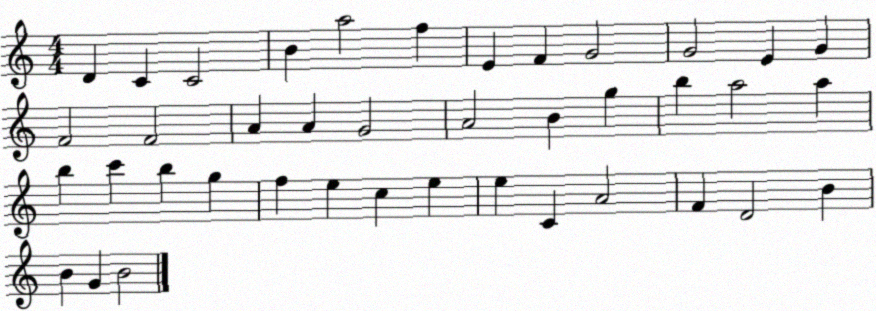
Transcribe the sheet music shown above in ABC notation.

X:1
T:
M:4/4
L:1/8
K:C
D2 C2 C4 | B2 a4 f2 | E2 F2 G4 | G4 E2 G2 |
F4 F4 | A2 A2 G4 | A4 B2 g2 | b2 a4 a2 |
b2 c'2 b2 g2 | f2 e2 c2 e2 | e2 C2 A4 | F2 D4 B2 |
B2 G2 B4 |]